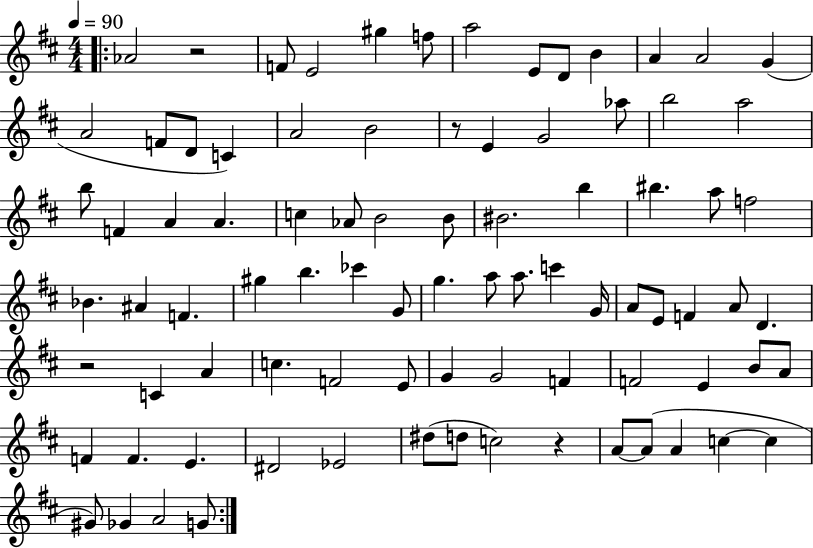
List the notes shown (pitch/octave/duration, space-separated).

Ab4/h R/h F4/e E4/h G#5/q F5/e A5/h E4/e D4/e B4/q A4/q A4/h G4/q A4/h F4/e D4/e C4/q A4/h B4/h R/e E4/q G4/h Ab5/e B5/h A5/h B5/e F4/q A4/q A4/q. C5/q Ab4/e B4/h B4/e B#4/h. B5/q B#5/q. A5/e F5/h Bb4/q. A#4/q F4/q. G#5/q B5/q. Cb6/q G4/e G5/q. A5/e A5/e. C6/q G4/s A4/e E4/e F4/q A4/e D4/q. R/h C4/q A4/q C5/q. F4/h E4/e G4/q G4/h F4/q F4/h E4/q B4/e A4/e F4/q F4/q. E4/q. D#4/h Eb4/h D#5/e D5/e C5/h R/q A4/e A4/e A4/q C5/q C5/q G#4/e Gb4/q A4/h G4/e